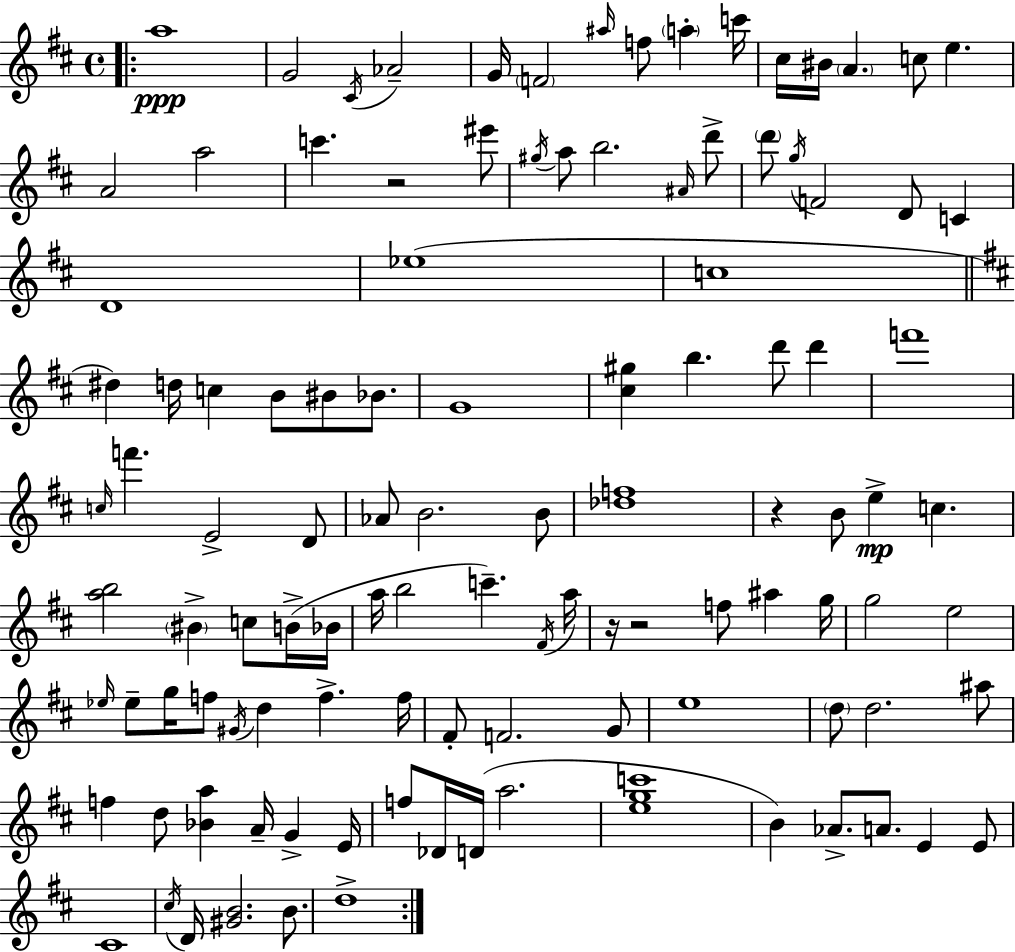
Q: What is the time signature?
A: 4/4